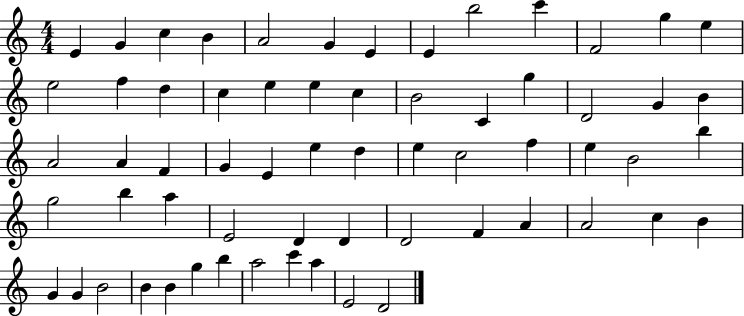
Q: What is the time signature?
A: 4/4